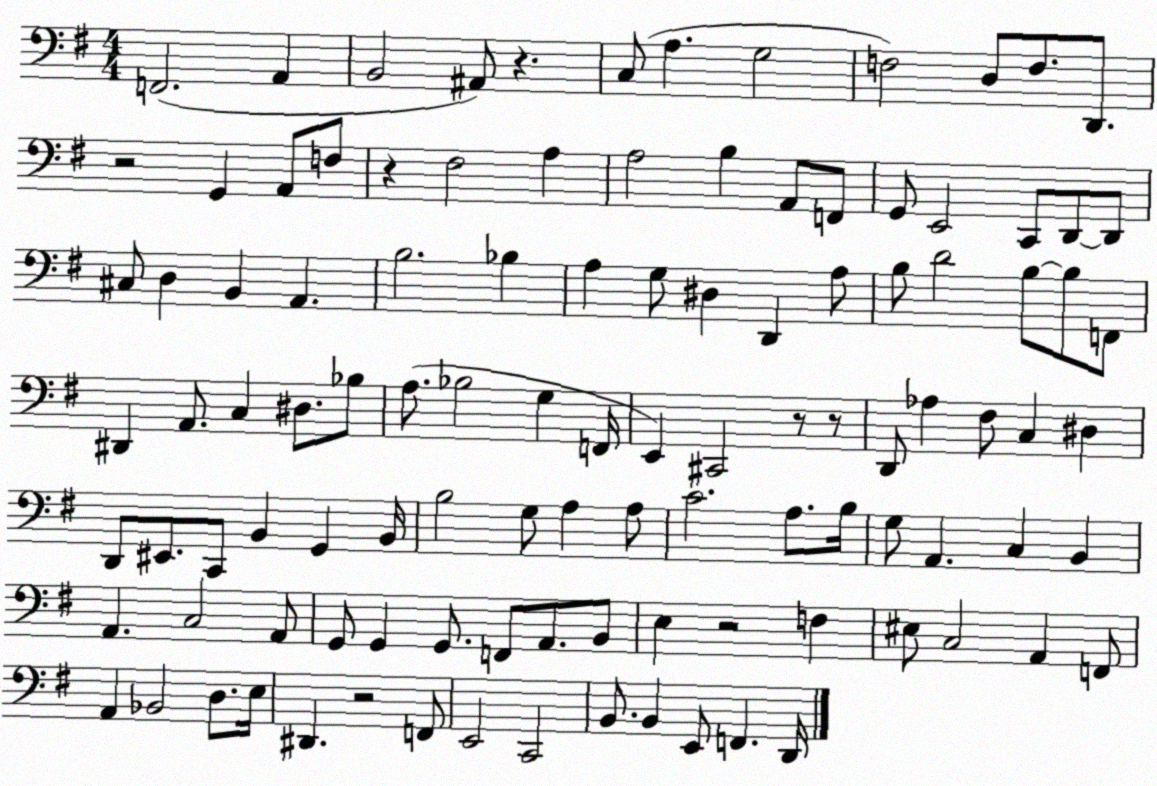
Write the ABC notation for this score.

X:1
T:
M:4/4
L:1/8
K:G clef=bass
(=F,,6 A,,2 | B,,4 ^A,,) z3 | (C, A,3 G,4 | =F,4) D, =F,3/2 D,,3/2 |
z4 G,,2 A,, =F, | z2 F,4 A,2 | A,4 B,2 A,, =F,, | G,, E,,4 C,, D,,- D,, |
^C, D,2 B,,2 A,,3 | B,6 _B,2 | A,2 G, ^D,2 =D,,2 A, | B, D4 B,- B, =F,, |
^D,,2 A,,3/2 C,2 ^D,3/2 _B, | (A,3/2 _B,4 G,2 =F,,/2 | E,,2) ^C,,4 z z | D,, _A,2 F, C,2 ^D,2 |
D,, ^E,,3/2 C,, B,,2 G,,2 B,,/2 | B,4 G, A,2 A, | C6 A,3/2 B,/2 | G, A,,3 C,2 B,,2 |
A,,3 C,4 A,, | G,, G,,2 G,,3/2 =F,, A,,3/2 B,, | E,2 z4 =F,2 | ^E, C,4 A,,2 =F,, |
A,,2 _B,,4 D,3/2 E,/2 | ^D,,3 z4 =F,, | E,,4 C,,4 | B,,3/2 B,,2 E,, =F,,3 D,,/2 |]